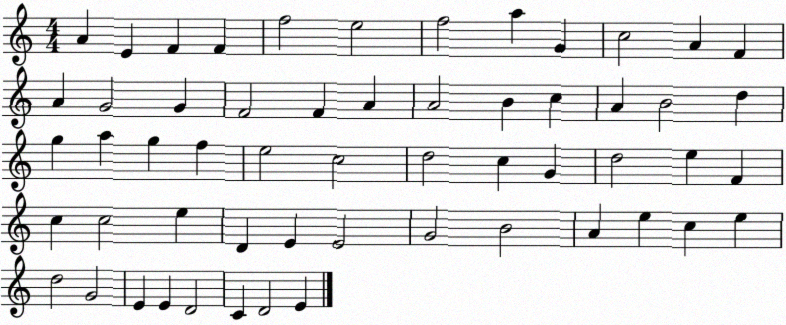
X:1
T:
M:4/4
L:1/8
K:C
A2 E2 F2 F2 | f4 e4 | f4 a2 G2 | c4 A2 F2 |
A2 G4 G2 | F4 F2 A2 | A4 B2 c2 | A2 B4 d2 |
g2 a2 g2 f2 | e4 c4 | d4 c2 G2 | d4 e2 F2 |
c2 c4 e2 | D2 E2 E4 | G4 B4 | A2 e2 c2 e2 |
d4 G4 | E2 E2 D4 | C2 D4 E2 |]